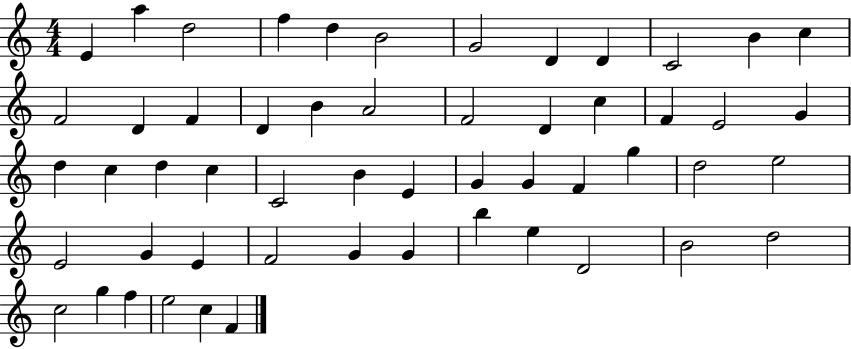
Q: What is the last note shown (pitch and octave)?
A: F4